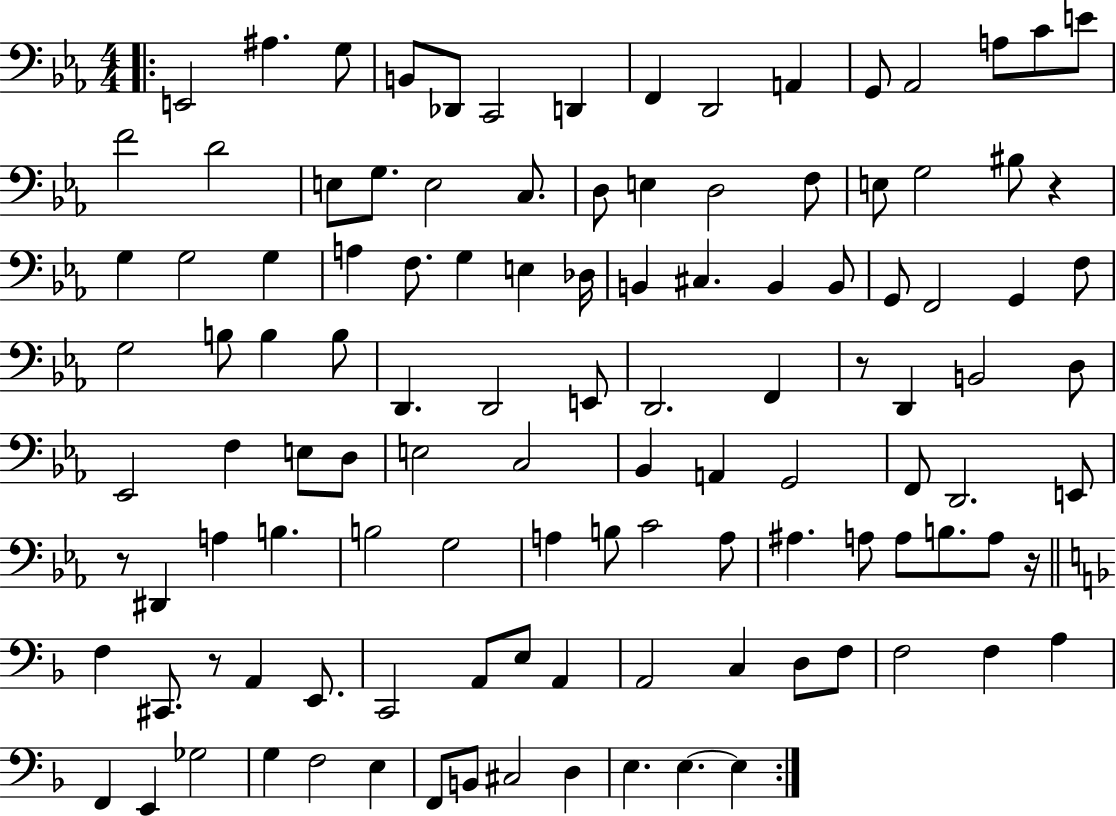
E2/h A#3/q. G3/e B2/e Db2/e C2/h D2/q F2/q D2/h A2/q G2/e Ab2/h A3/e C4/e E4/e F4/h D4/h E3/e G3/e. E3/h C3/e. D3/e E3/q D3/h F3/e E3/e G3/h B#3/e R/q G3/q G3/h G3/q A3/q F3/e. G3/q E3/q Db3/s B2/q C#3/q. B2/q B2/e G2/e F2/h G2/q F3/e G3/h B3/e B3/q B3/e D2/q. D2/h E2/e D2/h. F2/q R/e D2/q B2/h D3/e Eb2/h F3/q E3/e D3/e E3/h C3/h Bb2/q A2/q G2/h F2/e D2/h. E2/e R/e D#2/q A3/q B3/q. B3/h G3/h A3/q B3/e C4/h A3/e A#3/q. A3/e A3/e B3/e. A3/e R/s F3/q C#2/e. R/e A2/q E2/e. C2/h A2/e E3/e A2/q A2/h C3/q D3/e F3/e F3/h F3/q A3/q F2/q E2/q Gb3/h G3/q F3/h E3/q F2/e B2/e C#3/h D3/q E3/q. E3/q. E3/q